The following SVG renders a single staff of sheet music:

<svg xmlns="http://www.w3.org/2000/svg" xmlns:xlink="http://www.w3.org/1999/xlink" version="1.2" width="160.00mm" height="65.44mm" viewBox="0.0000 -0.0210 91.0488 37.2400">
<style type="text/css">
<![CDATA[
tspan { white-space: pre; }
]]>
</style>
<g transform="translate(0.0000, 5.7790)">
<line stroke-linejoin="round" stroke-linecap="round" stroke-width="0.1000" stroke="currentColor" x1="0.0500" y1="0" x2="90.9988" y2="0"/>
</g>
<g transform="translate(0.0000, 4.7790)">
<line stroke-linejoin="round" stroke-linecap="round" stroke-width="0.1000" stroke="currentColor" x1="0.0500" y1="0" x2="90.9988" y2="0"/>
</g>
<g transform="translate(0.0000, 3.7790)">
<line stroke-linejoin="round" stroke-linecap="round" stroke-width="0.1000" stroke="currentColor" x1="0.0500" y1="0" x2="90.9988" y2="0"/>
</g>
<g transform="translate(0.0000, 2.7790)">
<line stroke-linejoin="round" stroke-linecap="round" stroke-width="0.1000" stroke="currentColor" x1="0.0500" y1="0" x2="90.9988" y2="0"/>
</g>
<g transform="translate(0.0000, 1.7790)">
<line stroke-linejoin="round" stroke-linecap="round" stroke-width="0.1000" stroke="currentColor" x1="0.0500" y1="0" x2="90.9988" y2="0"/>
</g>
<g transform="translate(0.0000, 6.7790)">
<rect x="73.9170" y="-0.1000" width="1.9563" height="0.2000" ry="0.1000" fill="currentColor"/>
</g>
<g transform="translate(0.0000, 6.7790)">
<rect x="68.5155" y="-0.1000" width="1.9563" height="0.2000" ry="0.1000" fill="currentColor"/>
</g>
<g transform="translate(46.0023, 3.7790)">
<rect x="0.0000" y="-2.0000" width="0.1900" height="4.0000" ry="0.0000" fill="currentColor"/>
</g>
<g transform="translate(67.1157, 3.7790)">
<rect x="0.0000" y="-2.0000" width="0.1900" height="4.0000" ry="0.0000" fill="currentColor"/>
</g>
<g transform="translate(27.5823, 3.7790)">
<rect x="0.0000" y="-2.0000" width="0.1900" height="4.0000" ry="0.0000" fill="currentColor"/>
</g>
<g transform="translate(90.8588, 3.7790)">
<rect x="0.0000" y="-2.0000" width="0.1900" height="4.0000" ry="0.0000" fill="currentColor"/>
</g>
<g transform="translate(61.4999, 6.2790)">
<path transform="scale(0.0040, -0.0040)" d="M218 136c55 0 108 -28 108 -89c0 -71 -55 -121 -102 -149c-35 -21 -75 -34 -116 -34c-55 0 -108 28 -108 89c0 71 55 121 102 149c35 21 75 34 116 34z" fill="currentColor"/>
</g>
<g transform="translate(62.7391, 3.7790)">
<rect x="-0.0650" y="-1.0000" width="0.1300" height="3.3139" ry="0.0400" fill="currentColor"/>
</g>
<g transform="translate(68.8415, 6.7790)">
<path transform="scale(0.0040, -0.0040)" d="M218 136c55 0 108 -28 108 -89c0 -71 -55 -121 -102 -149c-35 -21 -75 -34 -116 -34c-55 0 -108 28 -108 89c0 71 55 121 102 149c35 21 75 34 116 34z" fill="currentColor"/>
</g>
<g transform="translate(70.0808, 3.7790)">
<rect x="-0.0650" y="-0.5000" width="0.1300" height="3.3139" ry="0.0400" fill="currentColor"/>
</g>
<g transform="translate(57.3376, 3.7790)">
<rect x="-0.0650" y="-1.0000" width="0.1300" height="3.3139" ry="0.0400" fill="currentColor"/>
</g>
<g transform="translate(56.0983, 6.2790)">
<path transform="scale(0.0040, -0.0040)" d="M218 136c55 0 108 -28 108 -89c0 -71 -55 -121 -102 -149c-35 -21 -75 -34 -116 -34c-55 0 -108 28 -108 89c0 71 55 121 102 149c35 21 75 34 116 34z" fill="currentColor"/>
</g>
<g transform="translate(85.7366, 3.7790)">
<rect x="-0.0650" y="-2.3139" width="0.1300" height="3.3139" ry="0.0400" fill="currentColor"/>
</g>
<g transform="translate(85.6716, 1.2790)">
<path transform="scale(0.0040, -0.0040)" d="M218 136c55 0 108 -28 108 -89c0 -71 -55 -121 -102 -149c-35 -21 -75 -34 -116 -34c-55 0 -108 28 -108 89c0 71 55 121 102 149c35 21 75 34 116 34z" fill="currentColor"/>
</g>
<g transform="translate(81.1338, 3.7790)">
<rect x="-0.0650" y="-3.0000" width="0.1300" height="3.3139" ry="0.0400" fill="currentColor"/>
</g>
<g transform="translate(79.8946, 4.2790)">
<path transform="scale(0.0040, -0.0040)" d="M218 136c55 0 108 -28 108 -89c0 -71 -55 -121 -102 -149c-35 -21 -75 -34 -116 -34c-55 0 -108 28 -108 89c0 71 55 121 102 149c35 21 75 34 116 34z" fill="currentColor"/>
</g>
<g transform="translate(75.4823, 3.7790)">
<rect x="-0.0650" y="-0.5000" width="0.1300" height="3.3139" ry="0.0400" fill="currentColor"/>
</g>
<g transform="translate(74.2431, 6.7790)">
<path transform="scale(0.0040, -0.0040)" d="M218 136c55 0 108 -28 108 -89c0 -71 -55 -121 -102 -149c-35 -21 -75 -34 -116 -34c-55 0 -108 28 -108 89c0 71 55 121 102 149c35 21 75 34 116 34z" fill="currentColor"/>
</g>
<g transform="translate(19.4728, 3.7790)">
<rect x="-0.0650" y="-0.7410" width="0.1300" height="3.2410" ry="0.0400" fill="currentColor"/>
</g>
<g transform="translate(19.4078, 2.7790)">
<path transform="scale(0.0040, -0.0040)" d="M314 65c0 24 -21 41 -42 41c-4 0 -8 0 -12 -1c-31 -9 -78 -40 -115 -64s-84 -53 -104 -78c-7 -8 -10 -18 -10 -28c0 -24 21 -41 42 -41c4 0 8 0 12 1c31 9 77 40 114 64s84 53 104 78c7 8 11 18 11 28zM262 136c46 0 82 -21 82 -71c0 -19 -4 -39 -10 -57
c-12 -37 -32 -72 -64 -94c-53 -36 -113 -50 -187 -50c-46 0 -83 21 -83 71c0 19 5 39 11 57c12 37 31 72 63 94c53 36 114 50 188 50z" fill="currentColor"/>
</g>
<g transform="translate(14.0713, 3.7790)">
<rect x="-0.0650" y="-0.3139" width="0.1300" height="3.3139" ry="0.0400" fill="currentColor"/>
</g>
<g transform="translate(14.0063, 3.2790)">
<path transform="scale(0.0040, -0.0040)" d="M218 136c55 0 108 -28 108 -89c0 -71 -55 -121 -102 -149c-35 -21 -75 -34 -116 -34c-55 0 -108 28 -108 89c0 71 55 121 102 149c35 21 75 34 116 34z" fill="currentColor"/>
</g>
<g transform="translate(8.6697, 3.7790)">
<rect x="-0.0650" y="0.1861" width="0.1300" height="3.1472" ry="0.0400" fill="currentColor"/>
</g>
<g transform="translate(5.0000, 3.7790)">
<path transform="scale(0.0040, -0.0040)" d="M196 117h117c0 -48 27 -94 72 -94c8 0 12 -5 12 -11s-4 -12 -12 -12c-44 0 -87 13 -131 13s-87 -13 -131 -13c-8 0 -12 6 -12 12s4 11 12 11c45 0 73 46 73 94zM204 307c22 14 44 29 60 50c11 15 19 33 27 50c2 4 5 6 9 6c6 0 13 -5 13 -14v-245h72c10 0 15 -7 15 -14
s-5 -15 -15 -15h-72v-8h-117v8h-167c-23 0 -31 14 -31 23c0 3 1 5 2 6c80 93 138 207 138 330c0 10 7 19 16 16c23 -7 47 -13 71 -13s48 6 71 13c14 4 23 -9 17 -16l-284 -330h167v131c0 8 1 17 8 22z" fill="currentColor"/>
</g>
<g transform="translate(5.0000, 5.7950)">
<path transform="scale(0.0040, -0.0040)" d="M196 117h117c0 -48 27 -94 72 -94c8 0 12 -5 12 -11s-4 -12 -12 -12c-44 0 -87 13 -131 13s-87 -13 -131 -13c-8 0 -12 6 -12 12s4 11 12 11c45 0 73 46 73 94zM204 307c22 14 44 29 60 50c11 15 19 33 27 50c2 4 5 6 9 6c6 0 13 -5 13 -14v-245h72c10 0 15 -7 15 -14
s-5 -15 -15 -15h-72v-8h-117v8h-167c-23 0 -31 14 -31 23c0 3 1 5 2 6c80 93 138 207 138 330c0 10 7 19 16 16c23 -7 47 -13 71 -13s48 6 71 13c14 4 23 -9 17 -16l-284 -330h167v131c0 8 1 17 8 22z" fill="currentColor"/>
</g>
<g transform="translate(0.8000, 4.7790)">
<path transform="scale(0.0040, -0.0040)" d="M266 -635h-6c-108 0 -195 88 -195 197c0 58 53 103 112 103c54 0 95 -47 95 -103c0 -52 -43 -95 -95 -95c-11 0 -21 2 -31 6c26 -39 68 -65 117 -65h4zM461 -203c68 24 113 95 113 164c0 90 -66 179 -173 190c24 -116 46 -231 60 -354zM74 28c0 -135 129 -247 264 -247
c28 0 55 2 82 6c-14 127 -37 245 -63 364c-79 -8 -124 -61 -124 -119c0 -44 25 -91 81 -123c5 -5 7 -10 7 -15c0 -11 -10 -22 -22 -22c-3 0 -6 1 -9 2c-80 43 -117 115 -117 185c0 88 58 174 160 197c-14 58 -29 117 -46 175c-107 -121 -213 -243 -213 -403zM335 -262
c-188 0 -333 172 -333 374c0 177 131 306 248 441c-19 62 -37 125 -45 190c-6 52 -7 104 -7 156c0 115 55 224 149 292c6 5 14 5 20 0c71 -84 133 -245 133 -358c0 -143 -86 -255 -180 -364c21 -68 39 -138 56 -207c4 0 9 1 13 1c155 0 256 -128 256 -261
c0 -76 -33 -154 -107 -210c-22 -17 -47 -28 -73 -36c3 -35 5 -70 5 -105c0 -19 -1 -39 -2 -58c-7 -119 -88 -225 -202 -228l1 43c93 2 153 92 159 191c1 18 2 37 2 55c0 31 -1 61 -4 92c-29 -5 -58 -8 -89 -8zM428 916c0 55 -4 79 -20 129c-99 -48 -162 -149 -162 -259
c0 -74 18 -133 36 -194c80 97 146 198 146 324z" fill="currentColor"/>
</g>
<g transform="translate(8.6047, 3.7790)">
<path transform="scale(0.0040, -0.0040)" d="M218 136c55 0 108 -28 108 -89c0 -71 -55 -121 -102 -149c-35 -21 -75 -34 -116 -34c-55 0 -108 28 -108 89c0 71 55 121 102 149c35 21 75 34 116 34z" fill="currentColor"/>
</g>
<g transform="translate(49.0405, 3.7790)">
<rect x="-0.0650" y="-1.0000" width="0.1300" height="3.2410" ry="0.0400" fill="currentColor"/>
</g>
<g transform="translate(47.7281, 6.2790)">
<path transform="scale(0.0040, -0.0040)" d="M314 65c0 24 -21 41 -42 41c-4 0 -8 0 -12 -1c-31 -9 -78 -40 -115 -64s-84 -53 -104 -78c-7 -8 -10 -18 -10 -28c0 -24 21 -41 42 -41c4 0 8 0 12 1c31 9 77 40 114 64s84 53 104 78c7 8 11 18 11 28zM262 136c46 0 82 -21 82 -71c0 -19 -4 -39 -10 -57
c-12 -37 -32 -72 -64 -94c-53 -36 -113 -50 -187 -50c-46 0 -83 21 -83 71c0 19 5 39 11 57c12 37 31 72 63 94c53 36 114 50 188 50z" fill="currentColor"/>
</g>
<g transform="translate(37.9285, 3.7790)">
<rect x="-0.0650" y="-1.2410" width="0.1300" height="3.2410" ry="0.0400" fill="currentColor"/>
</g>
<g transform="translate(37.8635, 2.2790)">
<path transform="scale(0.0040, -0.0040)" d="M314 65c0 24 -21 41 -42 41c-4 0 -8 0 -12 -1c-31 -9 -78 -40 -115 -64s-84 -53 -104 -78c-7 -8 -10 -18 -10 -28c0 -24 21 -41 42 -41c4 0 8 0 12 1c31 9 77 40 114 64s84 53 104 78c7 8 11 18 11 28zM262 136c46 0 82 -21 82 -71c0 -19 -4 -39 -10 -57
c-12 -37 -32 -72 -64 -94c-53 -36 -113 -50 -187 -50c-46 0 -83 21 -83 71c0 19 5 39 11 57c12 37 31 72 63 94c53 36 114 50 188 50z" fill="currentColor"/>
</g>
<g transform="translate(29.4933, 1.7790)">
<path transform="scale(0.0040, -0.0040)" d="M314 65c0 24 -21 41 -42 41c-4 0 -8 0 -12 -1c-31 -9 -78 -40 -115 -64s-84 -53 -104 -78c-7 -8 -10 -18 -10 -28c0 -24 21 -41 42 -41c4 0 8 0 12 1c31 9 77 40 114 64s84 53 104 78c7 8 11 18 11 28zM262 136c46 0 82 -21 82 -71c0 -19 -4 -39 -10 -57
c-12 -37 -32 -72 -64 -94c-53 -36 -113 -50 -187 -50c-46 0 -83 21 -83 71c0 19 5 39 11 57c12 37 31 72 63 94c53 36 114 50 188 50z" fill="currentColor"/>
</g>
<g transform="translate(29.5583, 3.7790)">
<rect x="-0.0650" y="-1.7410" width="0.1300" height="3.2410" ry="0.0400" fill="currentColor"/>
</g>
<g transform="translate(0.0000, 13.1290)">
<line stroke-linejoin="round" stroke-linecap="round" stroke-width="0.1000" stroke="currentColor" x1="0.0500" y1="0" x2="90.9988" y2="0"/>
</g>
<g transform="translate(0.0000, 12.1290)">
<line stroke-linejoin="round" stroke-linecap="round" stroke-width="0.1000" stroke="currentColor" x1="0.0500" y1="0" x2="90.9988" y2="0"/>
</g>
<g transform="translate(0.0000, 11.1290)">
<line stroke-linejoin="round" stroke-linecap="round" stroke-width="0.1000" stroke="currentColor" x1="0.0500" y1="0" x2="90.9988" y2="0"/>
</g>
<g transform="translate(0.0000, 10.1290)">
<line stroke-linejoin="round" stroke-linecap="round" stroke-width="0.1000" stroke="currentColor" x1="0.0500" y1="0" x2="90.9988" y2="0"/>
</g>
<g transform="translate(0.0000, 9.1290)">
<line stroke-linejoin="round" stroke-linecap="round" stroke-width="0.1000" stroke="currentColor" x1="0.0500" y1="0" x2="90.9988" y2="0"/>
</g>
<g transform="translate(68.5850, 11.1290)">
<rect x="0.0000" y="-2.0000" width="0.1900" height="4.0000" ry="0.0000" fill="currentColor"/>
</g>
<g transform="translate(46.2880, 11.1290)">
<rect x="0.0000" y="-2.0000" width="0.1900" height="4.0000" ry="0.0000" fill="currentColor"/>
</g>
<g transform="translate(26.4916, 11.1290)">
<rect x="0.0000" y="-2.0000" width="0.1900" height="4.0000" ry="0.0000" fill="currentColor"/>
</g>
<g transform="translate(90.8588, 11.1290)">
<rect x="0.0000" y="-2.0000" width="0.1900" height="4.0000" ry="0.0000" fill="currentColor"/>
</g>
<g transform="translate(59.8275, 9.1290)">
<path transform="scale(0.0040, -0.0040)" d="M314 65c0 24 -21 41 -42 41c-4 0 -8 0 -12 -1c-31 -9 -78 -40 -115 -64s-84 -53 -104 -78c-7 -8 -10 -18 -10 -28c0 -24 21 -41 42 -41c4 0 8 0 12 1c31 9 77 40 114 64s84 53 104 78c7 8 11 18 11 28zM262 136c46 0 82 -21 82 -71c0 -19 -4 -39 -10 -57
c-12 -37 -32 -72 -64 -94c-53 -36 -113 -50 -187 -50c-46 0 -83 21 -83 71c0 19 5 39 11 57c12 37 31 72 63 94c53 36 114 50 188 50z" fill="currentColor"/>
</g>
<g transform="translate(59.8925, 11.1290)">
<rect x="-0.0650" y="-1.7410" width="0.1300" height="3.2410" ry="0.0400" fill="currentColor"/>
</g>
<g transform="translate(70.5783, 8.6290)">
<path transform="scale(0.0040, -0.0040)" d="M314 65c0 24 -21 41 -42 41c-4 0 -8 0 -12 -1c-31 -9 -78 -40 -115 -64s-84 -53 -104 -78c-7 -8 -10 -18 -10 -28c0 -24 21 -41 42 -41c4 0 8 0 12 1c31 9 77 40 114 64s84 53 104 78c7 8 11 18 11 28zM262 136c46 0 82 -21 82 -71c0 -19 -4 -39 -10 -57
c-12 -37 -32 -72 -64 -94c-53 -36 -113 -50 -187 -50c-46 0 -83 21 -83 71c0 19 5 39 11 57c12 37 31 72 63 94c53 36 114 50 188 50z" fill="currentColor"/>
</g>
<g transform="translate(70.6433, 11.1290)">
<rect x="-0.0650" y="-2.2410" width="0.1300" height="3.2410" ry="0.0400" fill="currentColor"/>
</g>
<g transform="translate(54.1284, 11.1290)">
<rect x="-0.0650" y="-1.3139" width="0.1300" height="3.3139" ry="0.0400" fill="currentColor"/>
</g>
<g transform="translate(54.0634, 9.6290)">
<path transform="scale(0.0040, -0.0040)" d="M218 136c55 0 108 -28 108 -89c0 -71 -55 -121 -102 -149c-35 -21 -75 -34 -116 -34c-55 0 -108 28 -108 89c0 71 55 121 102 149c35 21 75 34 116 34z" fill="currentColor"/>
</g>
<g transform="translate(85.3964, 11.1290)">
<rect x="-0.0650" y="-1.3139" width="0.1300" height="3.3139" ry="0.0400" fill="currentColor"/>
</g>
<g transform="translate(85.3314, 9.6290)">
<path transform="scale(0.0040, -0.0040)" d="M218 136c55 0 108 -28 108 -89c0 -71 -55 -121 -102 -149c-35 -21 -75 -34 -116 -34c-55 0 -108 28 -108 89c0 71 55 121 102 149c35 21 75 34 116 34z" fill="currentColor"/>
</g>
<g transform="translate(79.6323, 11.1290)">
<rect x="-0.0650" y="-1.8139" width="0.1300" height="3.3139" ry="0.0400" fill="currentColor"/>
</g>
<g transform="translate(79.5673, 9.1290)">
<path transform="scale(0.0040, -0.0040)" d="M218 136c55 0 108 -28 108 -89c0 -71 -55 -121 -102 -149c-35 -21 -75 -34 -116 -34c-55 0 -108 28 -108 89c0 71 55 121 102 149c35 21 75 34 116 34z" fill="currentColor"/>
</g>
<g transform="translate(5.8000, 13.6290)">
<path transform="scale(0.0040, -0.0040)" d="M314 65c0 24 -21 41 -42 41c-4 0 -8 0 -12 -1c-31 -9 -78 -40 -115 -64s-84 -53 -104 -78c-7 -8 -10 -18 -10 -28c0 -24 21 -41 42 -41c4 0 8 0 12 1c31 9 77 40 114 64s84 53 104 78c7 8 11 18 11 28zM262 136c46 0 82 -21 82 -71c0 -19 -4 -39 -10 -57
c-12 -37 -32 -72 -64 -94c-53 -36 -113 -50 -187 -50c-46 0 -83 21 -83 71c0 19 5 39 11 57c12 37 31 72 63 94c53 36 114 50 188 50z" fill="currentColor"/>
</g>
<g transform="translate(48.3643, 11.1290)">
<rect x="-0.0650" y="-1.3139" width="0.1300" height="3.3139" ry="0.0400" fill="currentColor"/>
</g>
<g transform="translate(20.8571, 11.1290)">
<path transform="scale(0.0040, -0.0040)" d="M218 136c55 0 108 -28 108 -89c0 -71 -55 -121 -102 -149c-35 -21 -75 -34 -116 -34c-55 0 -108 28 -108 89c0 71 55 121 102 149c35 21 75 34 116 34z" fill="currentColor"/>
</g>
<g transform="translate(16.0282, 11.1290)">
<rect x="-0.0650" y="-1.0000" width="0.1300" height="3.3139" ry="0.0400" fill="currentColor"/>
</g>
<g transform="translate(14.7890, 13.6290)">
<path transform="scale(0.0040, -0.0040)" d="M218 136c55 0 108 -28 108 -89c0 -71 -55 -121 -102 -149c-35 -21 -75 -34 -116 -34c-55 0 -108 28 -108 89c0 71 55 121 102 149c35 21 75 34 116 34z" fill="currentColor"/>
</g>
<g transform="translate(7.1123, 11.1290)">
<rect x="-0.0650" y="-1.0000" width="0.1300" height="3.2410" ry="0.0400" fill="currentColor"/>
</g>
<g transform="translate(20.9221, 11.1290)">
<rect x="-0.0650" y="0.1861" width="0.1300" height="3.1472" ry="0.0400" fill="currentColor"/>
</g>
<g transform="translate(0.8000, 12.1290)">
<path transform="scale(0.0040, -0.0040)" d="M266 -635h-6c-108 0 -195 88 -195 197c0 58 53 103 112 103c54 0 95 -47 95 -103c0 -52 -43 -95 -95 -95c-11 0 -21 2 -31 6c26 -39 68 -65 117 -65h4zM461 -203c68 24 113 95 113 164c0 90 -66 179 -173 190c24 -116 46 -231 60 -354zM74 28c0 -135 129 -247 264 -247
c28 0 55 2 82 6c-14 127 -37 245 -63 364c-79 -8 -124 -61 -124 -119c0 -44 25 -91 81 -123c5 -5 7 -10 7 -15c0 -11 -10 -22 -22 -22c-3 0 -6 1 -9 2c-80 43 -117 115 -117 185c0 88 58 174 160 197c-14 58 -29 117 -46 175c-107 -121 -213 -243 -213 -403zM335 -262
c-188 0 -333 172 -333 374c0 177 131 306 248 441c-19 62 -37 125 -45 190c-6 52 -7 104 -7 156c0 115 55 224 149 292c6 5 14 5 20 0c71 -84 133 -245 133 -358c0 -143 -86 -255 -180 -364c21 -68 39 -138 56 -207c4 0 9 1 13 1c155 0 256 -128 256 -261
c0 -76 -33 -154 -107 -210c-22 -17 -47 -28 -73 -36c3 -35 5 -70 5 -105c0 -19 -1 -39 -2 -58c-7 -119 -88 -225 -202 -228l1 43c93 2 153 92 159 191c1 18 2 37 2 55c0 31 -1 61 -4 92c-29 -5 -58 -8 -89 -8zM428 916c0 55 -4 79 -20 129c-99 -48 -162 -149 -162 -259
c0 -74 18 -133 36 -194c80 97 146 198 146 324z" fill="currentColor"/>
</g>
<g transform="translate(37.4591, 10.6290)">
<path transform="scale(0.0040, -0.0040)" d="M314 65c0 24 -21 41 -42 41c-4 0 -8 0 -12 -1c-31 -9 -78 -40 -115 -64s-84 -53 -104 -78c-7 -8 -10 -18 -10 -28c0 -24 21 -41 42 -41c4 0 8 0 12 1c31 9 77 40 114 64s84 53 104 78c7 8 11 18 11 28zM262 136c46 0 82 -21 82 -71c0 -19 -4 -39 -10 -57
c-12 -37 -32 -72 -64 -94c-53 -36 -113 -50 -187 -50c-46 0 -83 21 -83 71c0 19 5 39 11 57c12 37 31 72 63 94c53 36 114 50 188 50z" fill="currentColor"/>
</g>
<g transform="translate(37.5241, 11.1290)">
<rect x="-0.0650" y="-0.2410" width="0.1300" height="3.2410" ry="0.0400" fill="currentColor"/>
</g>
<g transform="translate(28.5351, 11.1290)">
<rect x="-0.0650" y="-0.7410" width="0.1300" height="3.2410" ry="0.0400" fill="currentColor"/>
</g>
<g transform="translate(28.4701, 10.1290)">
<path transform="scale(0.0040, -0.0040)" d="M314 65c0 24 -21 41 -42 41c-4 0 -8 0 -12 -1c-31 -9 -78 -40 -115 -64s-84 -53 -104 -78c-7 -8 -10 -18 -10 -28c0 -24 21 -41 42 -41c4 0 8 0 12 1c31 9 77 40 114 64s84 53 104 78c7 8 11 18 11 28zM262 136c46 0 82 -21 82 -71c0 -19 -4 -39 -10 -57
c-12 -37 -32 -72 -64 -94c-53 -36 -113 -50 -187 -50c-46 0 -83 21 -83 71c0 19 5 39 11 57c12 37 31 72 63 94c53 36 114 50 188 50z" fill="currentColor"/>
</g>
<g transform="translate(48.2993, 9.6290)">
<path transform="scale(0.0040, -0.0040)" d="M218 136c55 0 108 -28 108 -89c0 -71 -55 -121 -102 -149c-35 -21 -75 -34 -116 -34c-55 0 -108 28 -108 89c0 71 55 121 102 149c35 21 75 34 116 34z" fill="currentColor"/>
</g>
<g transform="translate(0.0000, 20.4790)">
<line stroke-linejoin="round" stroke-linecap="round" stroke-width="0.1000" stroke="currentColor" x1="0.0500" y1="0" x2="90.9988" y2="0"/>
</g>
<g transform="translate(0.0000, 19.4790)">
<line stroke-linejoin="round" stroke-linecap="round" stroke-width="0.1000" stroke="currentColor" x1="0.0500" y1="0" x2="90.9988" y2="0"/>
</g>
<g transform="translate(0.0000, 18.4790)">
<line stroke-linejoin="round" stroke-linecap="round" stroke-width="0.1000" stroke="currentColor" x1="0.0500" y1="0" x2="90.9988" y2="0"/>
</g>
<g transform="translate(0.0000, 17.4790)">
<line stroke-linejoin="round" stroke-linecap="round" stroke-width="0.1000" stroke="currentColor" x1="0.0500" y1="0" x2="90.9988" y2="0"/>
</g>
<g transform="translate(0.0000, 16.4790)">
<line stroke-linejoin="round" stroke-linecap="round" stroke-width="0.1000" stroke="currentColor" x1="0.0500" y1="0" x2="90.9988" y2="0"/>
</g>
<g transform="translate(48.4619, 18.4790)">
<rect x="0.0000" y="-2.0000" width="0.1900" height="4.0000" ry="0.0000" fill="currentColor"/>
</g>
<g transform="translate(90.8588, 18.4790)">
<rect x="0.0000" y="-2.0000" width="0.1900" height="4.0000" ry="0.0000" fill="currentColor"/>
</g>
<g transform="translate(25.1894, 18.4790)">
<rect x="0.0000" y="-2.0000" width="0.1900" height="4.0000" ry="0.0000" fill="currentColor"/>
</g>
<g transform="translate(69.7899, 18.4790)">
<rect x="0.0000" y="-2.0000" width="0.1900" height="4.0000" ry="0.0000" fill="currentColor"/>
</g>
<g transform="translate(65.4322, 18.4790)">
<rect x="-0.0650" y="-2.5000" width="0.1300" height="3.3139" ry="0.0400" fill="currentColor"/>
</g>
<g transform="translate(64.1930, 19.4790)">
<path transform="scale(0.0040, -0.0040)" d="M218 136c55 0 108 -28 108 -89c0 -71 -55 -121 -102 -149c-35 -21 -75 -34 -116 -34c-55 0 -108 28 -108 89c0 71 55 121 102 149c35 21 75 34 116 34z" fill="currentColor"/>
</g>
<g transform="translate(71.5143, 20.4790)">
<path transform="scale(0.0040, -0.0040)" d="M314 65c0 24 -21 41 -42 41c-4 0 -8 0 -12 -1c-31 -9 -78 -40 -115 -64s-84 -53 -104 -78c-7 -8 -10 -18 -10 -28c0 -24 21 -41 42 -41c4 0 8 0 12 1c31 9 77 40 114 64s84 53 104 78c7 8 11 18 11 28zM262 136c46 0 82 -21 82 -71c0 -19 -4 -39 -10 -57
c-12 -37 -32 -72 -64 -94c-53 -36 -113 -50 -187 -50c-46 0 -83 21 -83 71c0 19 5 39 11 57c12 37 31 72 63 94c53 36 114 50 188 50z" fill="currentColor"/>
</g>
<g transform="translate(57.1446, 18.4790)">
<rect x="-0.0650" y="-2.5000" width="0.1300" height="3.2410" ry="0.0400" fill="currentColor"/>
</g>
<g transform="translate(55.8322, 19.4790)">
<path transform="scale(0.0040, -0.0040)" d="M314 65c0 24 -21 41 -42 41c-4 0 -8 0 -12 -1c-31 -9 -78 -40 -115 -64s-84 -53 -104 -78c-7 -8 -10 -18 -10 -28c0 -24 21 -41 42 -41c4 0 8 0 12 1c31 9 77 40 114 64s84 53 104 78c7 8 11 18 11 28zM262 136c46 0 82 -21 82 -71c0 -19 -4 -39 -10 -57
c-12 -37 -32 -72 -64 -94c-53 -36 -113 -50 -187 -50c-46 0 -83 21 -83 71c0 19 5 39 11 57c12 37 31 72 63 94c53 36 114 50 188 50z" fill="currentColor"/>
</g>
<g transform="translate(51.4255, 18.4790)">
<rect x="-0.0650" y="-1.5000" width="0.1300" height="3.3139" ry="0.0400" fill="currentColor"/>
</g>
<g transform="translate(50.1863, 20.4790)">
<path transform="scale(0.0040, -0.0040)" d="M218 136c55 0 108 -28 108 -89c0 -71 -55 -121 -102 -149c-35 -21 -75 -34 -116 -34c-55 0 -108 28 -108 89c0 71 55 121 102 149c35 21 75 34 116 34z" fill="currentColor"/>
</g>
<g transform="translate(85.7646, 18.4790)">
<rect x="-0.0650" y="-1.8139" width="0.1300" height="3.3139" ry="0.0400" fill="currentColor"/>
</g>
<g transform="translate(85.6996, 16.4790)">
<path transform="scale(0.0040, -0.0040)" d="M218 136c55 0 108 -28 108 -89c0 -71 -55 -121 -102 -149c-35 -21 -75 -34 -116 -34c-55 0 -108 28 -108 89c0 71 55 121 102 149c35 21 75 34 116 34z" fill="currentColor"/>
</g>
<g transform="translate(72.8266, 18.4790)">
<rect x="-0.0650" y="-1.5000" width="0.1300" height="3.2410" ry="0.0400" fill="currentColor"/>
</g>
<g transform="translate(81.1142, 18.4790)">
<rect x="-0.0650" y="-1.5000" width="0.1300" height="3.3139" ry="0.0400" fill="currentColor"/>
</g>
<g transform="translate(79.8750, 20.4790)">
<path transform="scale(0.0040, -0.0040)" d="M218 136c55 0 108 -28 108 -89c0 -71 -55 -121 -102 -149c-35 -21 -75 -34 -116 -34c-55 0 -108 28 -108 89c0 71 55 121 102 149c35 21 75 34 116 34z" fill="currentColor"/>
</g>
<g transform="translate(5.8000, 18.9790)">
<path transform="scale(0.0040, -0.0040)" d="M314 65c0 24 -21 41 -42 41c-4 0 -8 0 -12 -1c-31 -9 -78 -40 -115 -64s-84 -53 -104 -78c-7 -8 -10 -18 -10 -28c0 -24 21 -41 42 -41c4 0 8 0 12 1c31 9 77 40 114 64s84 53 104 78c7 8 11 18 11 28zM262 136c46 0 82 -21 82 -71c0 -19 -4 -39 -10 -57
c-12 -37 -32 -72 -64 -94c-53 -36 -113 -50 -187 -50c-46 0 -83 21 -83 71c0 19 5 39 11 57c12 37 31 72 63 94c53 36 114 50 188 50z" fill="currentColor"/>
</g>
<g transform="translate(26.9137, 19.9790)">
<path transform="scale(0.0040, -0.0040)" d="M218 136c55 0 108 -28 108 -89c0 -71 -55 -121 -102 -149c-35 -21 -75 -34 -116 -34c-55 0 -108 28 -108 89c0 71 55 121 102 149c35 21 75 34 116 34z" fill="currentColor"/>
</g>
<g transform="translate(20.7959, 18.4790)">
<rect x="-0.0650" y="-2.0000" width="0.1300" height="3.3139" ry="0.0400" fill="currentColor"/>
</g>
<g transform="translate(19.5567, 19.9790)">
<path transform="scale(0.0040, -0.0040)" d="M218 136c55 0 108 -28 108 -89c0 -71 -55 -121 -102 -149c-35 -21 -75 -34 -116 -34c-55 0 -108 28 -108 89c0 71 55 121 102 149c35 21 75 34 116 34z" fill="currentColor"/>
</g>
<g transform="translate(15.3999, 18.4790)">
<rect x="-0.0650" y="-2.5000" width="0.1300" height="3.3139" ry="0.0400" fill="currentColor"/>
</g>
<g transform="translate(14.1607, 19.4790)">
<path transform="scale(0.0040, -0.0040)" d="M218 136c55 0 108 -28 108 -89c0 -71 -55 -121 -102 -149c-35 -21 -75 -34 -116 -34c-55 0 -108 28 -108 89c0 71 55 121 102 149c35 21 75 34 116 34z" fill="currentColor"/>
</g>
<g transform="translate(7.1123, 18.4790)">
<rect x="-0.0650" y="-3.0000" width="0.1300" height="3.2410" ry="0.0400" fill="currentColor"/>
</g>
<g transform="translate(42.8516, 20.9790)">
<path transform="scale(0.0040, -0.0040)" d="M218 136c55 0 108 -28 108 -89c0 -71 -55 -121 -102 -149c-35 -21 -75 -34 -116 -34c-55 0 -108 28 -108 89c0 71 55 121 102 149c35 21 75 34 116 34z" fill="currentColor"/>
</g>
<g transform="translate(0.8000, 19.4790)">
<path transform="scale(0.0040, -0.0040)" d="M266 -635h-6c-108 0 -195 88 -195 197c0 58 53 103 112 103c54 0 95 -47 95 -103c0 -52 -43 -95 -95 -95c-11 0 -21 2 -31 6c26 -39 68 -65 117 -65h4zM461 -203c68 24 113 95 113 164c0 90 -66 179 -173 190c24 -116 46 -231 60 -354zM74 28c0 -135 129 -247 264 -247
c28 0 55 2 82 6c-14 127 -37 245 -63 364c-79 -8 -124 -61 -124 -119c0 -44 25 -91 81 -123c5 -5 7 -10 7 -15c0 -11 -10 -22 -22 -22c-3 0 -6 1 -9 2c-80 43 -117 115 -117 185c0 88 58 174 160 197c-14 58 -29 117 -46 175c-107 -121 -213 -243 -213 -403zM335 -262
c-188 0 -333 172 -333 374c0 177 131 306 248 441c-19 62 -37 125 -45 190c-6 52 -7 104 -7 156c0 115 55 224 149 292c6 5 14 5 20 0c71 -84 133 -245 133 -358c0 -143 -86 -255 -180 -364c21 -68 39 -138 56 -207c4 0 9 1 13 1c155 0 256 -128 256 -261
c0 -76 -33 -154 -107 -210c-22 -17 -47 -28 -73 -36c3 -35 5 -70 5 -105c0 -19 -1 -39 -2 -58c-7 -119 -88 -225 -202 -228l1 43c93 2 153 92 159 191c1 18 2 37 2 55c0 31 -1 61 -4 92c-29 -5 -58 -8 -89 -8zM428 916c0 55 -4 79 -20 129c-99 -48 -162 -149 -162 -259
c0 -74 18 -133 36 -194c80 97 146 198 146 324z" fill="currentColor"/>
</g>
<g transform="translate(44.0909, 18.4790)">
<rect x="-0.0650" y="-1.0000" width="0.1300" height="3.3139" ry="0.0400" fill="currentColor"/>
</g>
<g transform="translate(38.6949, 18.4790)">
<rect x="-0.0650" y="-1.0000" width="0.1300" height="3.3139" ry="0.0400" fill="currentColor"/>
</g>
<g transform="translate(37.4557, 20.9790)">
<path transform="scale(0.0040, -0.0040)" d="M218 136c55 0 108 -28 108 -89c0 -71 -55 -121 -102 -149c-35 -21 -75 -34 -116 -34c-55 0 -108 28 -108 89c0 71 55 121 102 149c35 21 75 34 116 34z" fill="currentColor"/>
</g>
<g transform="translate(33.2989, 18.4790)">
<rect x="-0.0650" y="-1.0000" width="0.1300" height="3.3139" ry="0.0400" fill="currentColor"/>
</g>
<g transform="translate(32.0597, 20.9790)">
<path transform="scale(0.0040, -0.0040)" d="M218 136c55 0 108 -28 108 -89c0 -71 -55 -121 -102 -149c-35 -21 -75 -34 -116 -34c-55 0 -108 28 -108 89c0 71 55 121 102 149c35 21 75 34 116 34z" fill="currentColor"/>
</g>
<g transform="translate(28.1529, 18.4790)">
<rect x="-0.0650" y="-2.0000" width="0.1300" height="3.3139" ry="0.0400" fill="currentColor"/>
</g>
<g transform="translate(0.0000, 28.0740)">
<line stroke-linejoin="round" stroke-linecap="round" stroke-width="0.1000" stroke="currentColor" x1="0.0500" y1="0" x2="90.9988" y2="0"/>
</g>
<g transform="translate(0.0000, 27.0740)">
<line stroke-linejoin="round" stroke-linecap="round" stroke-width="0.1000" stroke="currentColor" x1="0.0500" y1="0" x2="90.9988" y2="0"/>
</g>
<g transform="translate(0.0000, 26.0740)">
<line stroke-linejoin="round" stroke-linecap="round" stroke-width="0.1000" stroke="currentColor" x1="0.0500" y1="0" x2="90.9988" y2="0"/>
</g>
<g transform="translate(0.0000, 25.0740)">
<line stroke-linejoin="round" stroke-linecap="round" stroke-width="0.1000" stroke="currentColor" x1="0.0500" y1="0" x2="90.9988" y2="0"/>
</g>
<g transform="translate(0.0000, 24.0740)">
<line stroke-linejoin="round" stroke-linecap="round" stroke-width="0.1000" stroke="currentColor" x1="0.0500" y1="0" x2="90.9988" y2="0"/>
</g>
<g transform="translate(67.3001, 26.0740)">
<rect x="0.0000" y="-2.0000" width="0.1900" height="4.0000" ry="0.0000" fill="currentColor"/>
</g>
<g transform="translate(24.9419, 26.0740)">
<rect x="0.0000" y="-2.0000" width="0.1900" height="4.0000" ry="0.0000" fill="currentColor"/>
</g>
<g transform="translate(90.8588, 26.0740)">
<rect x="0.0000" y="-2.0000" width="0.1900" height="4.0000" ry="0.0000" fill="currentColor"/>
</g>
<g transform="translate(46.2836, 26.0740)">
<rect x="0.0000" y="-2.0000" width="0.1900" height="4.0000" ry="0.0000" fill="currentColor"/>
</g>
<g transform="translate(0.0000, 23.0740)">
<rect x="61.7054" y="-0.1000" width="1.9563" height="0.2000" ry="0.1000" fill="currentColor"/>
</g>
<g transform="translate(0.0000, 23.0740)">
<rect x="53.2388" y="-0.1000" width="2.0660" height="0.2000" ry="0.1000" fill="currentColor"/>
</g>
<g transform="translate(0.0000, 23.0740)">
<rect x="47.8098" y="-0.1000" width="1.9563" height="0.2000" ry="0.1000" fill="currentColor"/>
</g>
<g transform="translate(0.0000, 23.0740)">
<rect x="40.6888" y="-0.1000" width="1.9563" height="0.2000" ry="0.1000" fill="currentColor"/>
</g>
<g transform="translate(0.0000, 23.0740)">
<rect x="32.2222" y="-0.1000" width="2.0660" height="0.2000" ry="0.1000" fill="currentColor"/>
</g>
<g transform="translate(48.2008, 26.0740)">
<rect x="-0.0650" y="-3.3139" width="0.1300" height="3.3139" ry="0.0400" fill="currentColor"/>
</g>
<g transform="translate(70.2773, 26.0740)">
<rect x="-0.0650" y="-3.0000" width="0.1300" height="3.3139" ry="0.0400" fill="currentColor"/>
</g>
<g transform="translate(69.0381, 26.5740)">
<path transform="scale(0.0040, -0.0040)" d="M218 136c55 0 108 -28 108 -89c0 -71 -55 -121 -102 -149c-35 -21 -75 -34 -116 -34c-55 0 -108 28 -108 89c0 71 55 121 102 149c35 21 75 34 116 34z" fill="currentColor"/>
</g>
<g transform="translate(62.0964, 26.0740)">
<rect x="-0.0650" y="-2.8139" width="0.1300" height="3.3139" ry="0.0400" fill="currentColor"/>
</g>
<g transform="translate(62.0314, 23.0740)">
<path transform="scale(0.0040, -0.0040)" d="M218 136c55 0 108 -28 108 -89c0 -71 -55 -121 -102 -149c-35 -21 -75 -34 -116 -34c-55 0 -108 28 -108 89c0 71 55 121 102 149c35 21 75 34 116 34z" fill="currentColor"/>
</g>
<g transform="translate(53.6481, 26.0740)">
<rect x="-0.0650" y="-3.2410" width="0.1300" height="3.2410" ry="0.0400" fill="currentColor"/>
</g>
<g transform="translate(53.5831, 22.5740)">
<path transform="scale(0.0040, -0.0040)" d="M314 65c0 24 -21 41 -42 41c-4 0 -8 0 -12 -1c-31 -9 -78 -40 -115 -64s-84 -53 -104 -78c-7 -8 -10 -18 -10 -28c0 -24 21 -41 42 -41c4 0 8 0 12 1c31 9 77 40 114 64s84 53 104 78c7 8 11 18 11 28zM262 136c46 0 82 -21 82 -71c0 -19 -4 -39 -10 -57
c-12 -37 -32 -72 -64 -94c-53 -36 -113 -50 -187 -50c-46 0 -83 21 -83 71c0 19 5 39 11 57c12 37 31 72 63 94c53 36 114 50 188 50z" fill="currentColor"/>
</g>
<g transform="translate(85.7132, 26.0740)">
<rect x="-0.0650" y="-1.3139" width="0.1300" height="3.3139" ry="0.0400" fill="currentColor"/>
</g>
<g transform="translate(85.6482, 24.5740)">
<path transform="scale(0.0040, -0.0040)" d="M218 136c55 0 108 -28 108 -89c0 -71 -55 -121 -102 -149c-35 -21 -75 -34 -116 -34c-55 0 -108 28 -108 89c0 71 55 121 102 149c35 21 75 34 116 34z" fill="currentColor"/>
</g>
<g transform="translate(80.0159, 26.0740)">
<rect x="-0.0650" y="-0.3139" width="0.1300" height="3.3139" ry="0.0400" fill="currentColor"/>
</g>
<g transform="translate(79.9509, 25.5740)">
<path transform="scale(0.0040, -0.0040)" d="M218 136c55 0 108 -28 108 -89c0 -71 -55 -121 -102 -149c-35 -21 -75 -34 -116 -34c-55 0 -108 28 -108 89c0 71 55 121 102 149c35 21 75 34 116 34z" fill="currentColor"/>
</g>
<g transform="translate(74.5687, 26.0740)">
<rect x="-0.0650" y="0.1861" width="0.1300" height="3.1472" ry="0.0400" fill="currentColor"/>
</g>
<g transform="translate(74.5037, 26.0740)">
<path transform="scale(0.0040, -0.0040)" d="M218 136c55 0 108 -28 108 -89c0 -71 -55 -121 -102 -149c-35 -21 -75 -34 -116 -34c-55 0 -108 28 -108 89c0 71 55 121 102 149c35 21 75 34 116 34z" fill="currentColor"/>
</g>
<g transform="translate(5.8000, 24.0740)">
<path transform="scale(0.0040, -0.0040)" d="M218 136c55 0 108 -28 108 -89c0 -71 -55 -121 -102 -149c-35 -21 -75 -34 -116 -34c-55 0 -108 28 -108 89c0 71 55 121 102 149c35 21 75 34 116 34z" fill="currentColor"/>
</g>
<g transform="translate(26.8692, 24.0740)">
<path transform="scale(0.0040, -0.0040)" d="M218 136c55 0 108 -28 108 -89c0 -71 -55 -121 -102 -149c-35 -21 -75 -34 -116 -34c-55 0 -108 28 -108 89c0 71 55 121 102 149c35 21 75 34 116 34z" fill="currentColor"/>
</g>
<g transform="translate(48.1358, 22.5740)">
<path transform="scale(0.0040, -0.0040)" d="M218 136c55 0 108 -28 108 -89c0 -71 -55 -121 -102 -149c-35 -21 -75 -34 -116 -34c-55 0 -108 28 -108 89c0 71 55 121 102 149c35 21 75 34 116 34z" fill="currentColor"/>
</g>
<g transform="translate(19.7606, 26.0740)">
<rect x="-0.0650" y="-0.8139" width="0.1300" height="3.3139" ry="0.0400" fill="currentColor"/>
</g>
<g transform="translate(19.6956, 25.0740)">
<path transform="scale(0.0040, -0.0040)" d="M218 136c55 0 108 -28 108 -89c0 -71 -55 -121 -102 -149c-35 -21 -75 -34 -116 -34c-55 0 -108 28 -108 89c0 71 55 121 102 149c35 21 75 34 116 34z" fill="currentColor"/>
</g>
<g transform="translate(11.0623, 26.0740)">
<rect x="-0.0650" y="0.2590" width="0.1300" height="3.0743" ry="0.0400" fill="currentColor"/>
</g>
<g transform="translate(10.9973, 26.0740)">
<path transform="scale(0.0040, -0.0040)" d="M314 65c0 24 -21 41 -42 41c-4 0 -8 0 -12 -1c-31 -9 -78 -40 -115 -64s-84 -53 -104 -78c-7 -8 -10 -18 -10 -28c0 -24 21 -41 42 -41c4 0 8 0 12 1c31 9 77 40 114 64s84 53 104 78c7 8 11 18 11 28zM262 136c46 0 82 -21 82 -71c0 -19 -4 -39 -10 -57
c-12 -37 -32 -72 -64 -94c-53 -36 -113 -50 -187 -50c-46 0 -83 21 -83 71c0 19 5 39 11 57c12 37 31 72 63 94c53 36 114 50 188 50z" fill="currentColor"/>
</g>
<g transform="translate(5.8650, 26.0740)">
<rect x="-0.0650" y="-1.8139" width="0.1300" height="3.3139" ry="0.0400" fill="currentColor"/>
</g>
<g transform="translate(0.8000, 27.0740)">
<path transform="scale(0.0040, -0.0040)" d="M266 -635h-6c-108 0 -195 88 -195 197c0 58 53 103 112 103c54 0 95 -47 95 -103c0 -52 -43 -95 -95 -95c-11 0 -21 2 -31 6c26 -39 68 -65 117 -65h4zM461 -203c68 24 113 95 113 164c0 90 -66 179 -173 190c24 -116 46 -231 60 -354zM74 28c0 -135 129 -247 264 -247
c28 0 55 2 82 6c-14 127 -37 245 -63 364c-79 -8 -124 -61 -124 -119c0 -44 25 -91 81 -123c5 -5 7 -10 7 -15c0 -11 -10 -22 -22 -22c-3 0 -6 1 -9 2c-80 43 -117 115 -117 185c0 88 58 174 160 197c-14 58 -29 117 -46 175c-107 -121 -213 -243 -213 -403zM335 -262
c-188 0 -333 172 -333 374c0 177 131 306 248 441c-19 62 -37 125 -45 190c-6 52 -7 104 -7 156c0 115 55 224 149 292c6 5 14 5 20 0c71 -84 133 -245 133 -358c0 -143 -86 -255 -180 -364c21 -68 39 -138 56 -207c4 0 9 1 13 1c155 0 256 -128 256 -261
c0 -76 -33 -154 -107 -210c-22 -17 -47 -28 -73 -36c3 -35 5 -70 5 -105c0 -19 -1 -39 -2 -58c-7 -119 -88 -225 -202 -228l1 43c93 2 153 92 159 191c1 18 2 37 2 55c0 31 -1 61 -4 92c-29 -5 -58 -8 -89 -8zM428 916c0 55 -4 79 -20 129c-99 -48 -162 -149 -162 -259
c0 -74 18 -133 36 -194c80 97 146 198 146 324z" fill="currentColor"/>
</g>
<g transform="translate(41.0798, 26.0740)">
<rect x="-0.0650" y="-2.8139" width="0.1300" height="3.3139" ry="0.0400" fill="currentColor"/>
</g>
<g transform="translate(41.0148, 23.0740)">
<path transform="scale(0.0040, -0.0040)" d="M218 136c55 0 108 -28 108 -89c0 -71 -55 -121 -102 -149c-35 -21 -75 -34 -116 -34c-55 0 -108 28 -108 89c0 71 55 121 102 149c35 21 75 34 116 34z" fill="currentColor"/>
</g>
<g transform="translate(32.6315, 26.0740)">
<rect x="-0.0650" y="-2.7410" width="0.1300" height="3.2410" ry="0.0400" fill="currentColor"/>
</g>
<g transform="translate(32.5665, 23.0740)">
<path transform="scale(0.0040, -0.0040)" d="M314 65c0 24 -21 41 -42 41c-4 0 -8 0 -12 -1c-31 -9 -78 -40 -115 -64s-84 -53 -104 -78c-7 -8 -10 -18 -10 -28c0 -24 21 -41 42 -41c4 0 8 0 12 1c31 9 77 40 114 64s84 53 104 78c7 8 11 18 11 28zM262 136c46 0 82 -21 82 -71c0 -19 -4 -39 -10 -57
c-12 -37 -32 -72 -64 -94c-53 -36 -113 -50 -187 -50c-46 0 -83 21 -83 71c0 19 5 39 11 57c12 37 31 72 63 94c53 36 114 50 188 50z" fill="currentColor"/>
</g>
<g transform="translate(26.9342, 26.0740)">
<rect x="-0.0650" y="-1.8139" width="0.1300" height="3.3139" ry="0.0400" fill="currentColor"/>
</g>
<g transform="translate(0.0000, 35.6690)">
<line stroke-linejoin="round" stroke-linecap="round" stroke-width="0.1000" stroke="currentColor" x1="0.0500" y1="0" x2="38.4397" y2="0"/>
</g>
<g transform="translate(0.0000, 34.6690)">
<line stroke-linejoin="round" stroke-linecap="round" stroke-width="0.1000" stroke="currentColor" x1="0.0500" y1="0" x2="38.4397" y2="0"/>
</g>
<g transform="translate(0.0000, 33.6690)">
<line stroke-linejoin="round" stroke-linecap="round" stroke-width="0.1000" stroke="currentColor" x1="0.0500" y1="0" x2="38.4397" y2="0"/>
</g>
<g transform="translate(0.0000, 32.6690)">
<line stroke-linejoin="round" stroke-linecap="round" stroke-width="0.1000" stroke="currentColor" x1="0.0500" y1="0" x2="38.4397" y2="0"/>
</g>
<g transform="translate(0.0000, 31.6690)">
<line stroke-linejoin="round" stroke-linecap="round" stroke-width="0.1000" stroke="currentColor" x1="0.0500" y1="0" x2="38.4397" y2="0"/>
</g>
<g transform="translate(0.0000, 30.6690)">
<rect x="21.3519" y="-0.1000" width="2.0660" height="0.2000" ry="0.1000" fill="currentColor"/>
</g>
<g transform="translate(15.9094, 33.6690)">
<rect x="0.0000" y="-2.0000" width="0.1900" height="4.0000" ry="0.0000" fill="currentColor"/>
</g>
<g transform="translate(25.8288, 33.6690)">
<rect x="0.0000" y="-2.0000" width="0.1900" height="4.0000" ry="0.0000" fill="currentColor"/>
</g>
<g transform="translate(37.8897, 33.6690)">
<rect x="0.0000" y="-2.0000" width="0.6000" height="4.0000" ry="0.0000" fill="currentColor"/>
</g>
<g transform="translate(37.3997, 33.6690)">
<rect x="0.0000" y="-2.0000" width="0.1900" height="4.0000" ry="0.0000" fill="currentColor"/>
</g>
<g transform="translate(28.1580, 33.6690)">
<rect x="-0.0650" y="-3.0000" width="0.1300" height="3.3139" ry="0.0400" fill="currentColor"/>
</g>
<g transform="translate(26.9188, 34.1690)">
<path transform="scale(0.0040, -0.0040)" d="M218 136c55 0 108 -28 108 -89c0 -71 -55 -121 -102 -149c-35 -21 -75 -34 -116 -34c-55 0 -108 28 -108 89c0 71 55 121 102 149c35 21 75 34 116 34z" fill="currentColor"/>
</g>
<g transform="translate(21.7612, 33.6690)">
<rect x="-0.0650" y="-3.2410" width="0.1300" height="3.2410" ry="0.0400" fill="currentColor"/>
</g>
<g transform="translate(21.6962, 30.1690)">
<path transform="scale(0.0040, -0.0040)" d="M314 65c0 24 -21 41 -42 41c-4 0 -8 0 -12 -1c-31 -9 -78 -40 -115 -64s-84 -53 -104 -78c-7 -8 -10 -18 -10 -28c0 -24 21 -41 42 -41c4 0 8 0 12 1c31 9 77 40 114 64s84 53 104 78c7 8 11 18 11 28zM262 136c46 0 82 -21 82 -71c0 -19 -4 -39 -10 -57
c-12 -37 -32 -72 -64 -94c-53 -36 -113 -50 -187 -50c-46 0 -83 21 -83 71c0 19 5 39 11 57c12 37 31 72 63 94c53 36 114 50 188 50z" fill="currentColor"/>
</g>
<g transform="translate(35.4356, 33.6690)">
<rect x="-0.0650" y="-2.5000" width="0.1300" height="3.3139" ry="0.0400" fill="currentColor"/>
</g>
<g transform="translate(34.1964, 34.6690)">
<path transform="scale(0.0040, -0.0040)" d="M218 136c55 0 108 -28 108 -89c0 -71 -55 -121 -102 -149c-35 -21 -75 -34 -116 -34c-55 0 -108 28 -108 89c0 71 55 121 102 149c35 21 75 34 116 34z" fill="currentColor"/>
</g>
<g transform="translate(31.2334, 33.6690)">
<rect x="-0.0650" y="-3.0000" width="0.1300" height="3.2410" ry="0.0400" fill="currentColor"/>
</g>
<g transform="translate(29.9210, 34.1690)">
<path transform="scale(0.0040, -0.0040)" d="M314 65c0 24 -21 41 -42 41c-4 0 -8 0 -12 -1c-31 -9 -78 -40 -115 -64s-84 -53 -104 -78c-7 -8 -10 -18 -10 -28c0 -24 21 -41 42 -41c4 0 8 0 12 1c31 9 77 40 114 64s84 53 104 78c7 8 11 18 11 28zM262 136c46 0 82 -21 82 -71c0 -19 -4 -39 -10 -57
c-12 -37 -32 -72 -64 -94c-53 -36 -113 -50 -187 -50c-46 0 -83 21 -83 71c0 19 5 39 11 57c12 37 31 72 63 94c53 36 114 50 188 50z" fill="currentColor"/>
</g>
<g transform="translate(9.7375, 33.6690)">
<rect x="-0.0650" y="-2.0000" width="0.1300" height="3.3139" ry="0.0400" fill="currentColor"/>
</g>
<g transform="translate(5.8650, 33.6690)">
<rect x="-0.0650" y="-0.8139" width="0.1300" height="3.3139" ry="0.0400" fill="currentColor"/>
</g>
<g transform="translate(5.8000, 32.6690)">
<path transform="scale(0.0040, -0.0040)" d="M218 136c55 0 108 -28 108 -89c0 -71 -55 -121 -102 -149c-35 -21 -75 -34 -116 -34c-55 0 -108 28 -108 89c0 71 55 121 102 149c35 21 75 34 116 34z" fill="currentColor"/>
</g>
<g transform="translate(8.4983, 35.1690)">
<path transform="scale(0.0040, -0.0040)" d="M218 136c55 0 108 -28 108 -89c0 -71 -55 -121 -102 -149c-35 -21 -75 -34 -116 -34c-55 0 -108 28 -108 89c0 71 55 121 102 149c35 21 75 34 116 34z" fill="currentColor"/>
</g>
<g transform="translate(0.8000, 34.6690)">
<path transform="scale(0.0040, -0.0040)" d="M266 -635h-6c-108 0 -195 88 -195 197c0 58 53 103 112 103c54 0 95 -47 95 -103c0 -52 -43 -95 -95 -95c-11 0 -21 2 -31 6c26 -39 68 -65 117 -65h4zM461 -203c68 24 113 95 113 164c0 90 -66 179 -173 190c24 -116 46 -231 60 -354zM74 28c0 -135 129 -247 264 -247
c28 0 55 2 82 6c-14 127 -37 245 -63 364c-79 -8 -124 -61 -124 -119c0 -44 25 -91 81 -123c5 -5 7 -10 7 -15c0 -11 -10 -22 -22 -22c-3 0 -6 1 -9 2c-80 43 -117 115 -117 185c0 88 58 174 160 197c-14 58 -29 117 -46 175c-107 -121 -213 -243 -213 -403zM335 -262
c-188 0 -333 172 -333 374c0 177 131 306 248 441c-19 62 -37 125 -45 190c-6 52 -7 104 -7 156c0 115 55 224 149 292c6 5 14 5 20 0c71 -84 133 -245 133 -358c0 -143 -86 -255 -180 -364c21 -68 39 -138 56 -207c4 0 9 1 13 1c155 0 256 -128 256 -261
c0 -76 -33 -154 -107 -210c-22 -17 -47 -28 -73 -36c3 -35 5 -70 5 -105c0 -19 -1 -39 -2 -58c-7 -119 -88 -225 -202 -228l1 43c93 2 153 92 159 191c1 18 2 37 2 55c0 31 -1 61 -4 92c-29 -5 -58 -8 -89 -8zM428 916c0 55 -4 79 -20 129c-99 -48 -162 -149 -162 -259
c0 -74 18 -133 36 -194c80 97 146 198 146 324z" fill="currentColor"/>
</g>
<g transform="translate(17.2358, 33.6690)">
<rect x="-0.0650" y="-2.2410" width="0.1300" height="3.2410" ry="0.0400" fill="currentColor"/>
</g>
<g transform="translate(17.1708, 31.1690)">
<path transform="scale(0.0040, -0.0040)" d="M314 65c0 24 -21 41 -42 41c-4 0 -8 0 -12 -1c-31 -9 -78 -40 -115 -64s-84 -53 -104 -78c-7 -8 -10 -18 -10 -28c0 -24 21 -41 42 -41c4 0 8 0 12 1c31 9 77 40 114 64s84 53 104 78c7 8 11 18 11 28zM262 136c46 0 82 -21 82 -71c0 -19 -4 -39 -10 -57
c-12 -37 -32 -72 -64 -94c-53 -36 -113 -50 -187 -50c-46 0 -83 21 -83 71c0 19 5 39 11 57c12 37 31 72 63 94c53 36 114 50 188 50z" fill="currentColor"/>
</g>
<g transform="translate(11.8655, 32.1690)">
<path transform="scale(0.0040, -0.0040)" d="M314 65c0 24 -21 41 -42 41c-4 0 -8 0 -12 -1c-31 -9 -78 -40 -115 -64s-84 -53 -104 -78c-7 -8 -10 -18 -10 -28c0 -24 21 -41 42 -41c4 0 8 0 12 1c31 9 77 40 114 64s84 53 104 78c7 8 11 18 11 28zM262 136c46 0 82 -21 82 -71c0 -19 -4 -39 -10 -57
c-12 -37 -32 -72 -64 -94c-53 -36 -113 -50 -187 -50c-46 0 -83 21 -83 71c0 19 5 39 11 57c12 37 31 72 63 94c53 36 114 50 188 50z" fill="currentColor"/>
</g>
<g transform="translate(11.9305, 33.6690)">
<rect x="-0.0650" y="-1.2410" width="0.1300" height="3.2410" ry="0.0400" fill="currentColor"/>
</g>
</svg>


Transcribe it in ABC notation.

X:1
T:
M:4/4
L:1/8
K:C
B2 c2 d4 | f4 e4 | D4 D2 D2 | C2 C2 A2 g2 |
D4 D2 B2 | d4 c4 | e2 e2 f4 | g4 f2 e2 |
A4 G2 F2 | F2 D2 D2 D2 | E2 G4 G2 | E4 E2 f2 |
f2 B4 d2 | f2 a4 a2 | b2 b4 a2 | A2 B2 c2 e2 |
d2 F2 e4 | g4 b4 | A2 A4 G2 |]